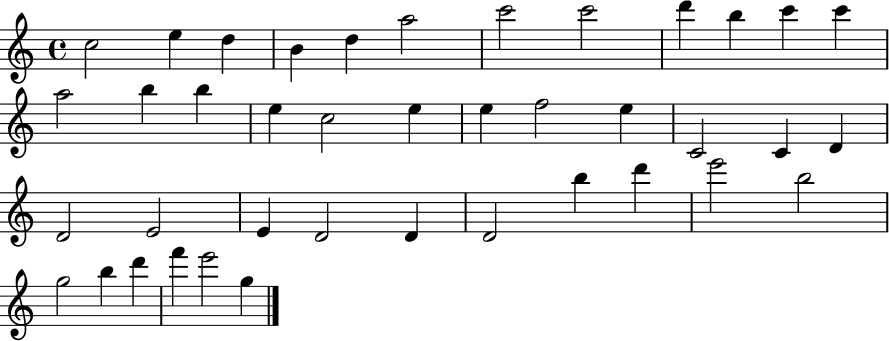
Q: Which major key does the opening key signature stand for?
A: C major